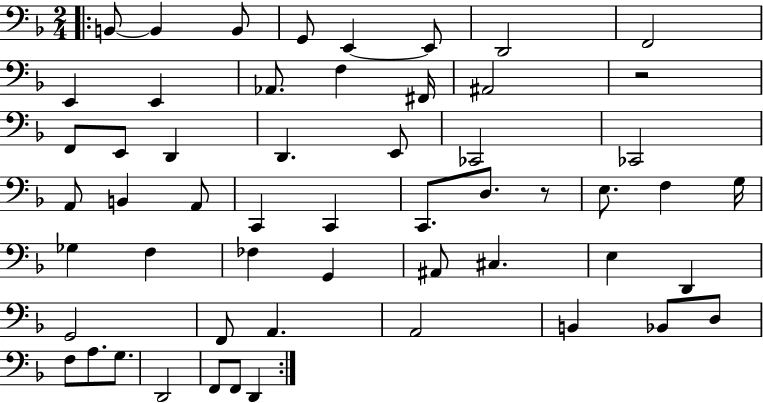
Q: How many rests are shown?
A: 2